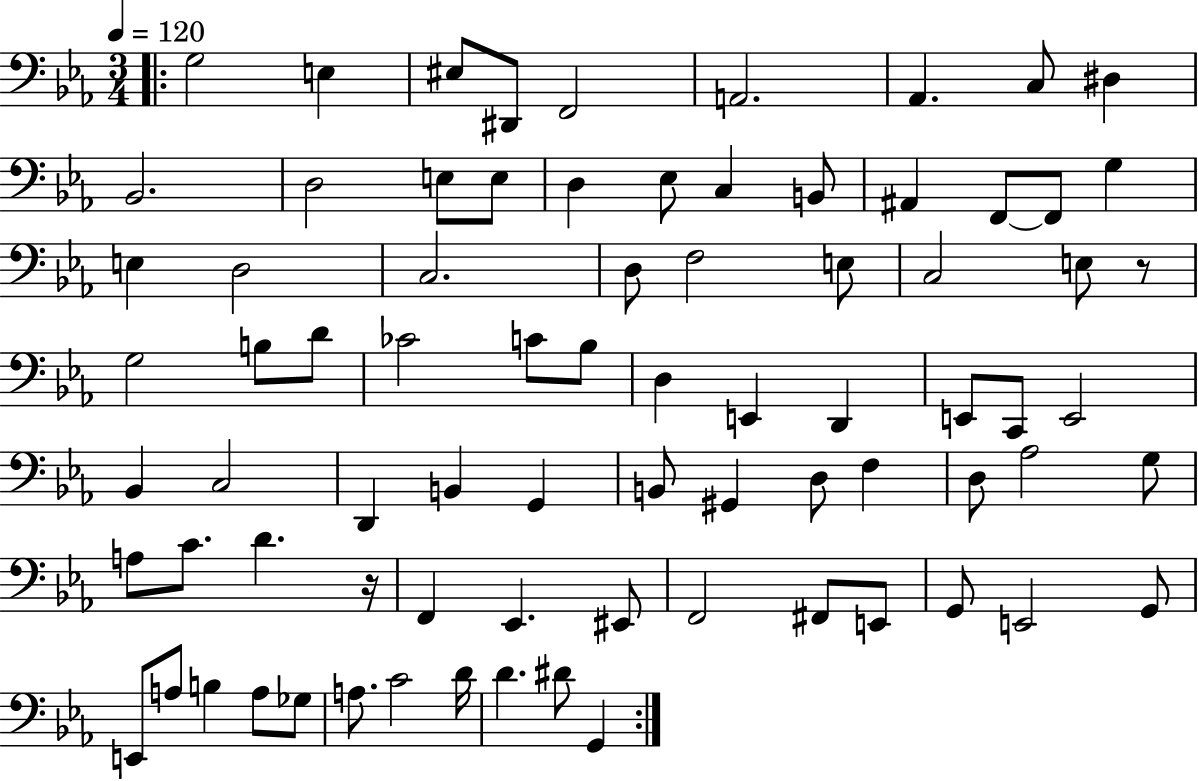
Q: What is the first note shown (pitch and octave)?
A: G3